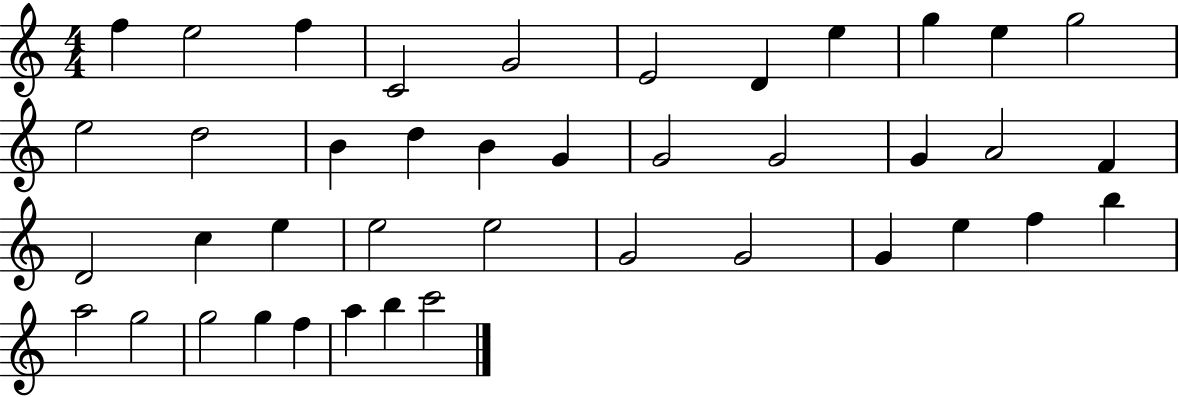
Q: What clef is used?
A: treble